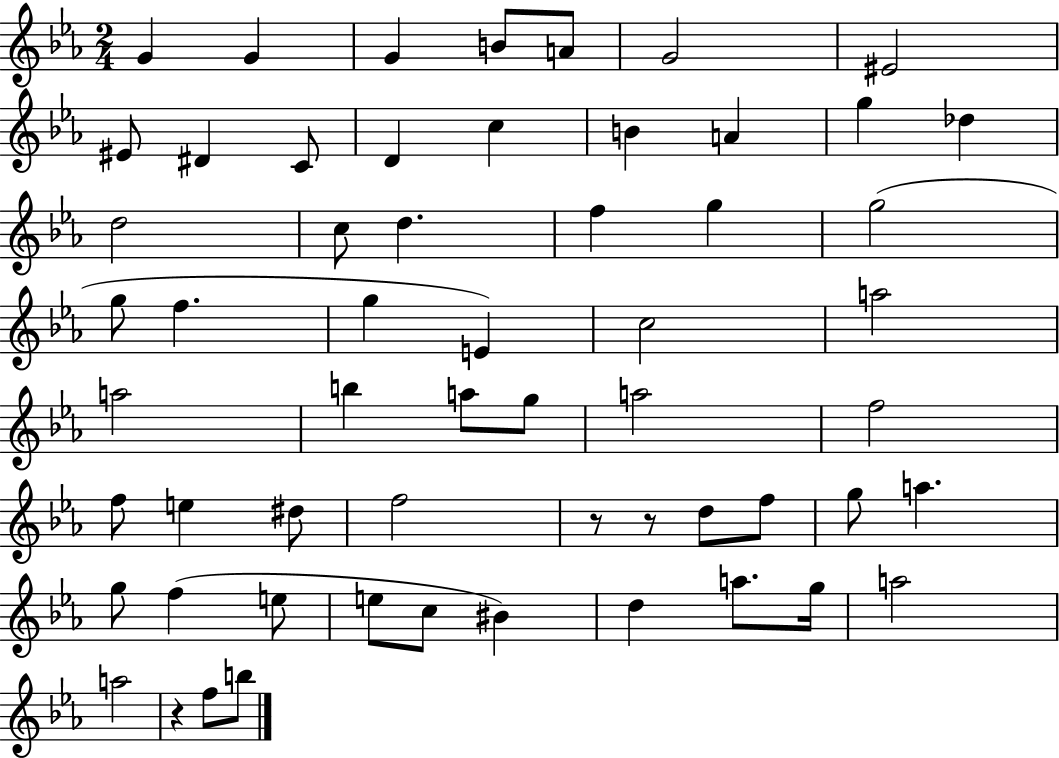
{
  \clef treble
  \numericTimeSignature
  \time 2/4
  \key ees \major
  g'4 g'4 | g'4 b'8 a'8 | g'2 | eis'2 | \break eis'8 dis'4 c'8 | d'4 c''4 | b'4 a'4 | g''4 des''4 | \break d''2 | c''8 d''4. | f''4 g''4 | g''2( | \break g''8 f''4. | g''4 e'4) | c''2 | a''2 | \break a''2 | b''4 a''8 g''8 | a''2 | f''2 | \break f''8 e''4 dis''8 | f''2 | r8 r8 d''8 f''8 | g''8 a''4. | \break g''8 f''4( e''8 | e''8 c''8 bis'4) | d''4 a''8. g''16 | a''2 | \break a''2 | r4 f''8 b''8 | \bar "|."
}